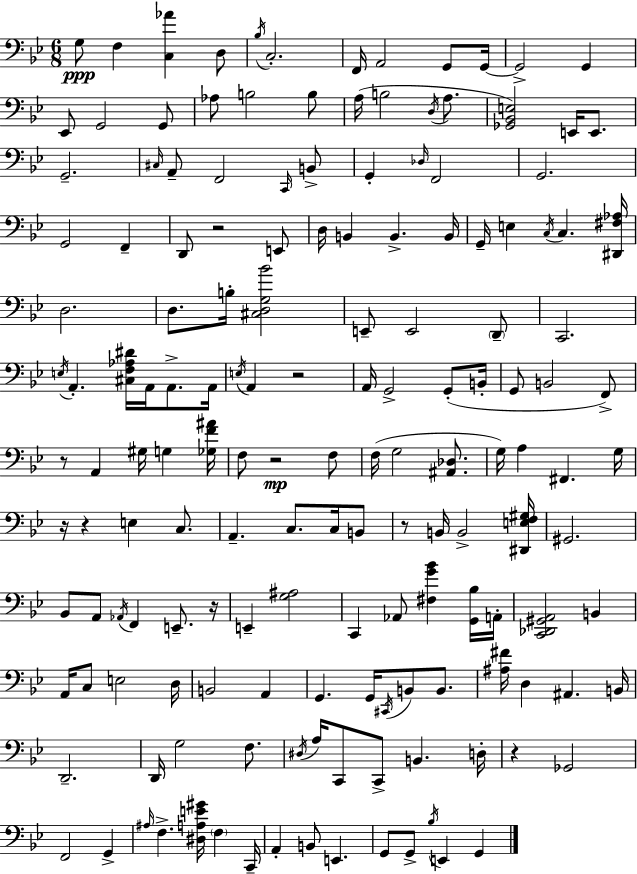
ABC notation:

X:1
T:
M:6/8
L:1/8
K:Gm clef=bass
!ppp!G, F,2 [C,_A]2 D, | {/B,/2} .C,6 | F,,/2 A,,4 G,, G,,/2- | !accent!G,,4 G,,2 |
E,, G,,4 G,, | _A, =B,4 =B, | (A,/2 =B,4 {/D,/2} A,3/2 | [_G,,B,,=E,]4) =E,,/2 =E,,3/2 |
!tenuto!G,,6 | {^C,/2} !tenuto!A,, F,,4 {=C,,/2} !accent!=B,, | .G,,2 {_D,/2} F,,4 | G,,6 |
G,,4 !tenuto!F,,2 | D,, z4 =E,, | D,/2 =B,,2 !accent!=B,,3 =B,,/2 | !tenuto!G,,/2 =E,2 {/C,/2} C,3 [^D,,^F,_A,]/2 |
D,6 | D,3/2 .=B,/2 [^C,D,G,_B]4 | !tenuto!=E,, =E,,4 !tenuto!D,, | C,,6 |
{/=E,/2} .A,,3 [^C,F,_A,^D]/2 =A,,/2 !accent!=A,,3/2 =A,,/2 | {/=E,/2} A,,2 z4 | A,,/2 !accent!G,,4 (.G,, .=B,,/2 | G,, =B,,4 !accent!F,,) |
z A,,2 ^G,/2 =G,2 [_G,F^A]/2 | F, !mp!z4 F, | (F,/2 G,4 [^A,,_D,]3/2 | G,/2) A,2 ^F,,3 G,/2 |
z/2 z2 =E,2 C,3/2 | !tenuto!A,,3 C,3/2 C,/2 =B,, | z =B,,/2 !accent!=B,,4 [^D,,=E,F,^G,]/2 | ^G,,6 |
B,, A,, {/_A,,/2} F,,2 !tenuto!=E,,3/2 z/2 | !tenuto!=E,,2 [G,^A,]4 | C,,2 _A,, [^F,GB]2 [G,,B,]/2 .=A,,/2 | [C,,_D,,^G,,A,,]4 =B,,2 |
A,,/2 C, =E,4 D,/2 | =B,,4 A,,2 | G,,3 G,,/2 {/^C,,/2} =B,, =B,,3/2 | [^A,^F]/2 D,2 ^A,,3 =B,,/2 |
!tenuto!D,,6 | D,,/2 G,4 F,3/2 | {/^D,/2} A,/2 C,, !accent!C,, =B,,3 .=D,/2 | z2 _G,,4 |
F,,4 !accent!G,,2 | {^A,/2} !accent!F,3 [^D,=A,=E^G]/2 F,2 !tenuto!C,,/2 | .A,,2 =B,, =E,,3 | G,, !accent!G,, {/B,/2} =E,,2 G,,2 |]